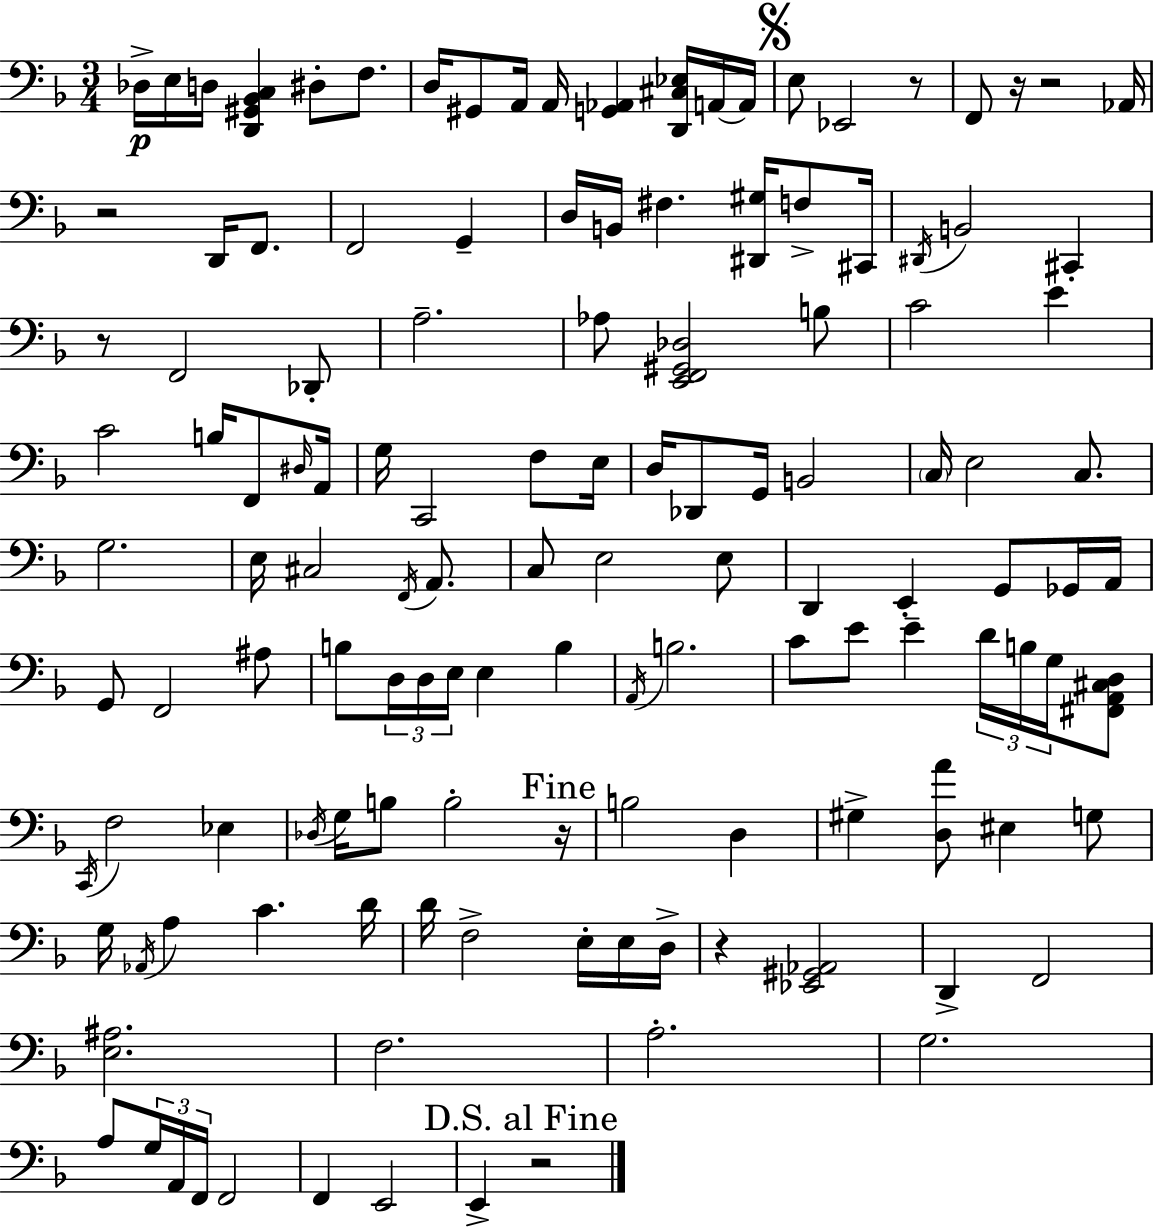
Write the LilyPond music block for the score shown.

{
  \clef bass
  \numericTimeSignature
  \time 3/4
  \key f \major
  des16->\p e16 d16 <d, gis, bes, c>4 dis8-. f8. | d16 gis,8 a,16 a,16 <g, aes,>4 <d, cis ees>16 a,16~ a,16 | \mark \markup { \musicglyph "scripts.segno" } e8 ees,2 r8 | f,8 r16 r2 aes,16 | \break r2 d,16 f,8. | f,2 g,4-- | d16 b,16 fis4. <dis, gis>16 f8-> cis,16 | \acciaccatura { dis,16 } b,2 cis,4-. | \break r8 f,2 des,8-. | a2.-- | aes8 <e, f, gis, des>2 b8 | c'2 e'4 | \break c'2 b16 f,8 \grace { dis16 } a,16 | g16 c,2 f8 e16 | d16 des,8 g,16 b,2 | \parenthesize c16 e2 c8. | \break g2. | e16 cis2 \acciaccatura { f,16 } a,8. | c8 e2 e8 | d,4 e,4-. g,8 ges,16 a,16 | \break g,8 f,2 ais8 | b8 \tuplet 3/2 { d16 d16 e16 } e4 b4 | \acciaccatura { a,16 } b2. | c'8 e'8 e'4-- \tuplet 3/2 { d'16 b16 g16 } <fis, a, cis d>8 | \break \acciaccatura { c,16 } f2 ees4 | \acciaccatura { des16 } g16 b8 b2-. r16 | \once \override Score.RehearsalMark.break-visibility = #begin-of-line-invisible \once \override Score.RehearsalMark.self-alignment-X = #RIGHT \mark "Fine" b2 d4 | gis4-> <d a'>8 eis4 g8 | \break g16 \acciaccatura { aes,16 } a4 c'4. d'16 | d'16 f2-> e16-. e16 d16-> | r4 <ees, gis, aes,>2 | d,4-> f,2 | \break <e ais>2. | f2. | a2.-. | g2. | \break a8 \tuplet 3/2 { g16 a,16 f,16 } f,2 | f,4 e,2 | e,4-> r2 | \once \override Score.RehearsalMark.break-visibility = #begin-of-line-invisible \once \override Score.RehearsalMark.self-alignment-X = #RIGHT \mark "D.S. al Fine" \bar "|."
}